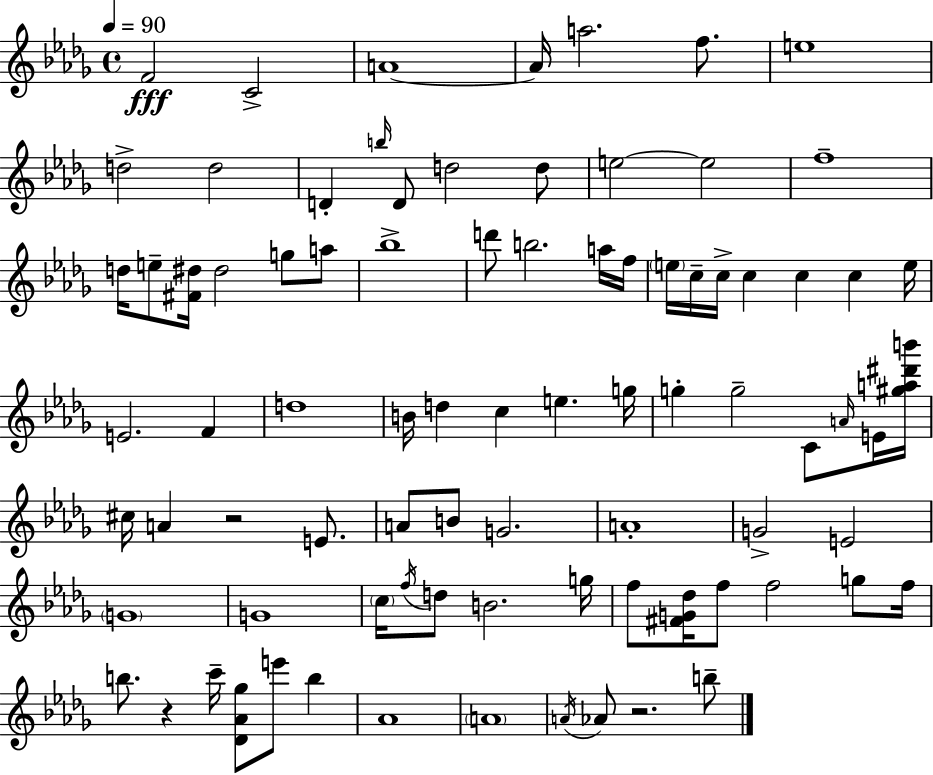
{
  \clef treble
  \time 4/4
  \defaultTimeSignature
  \key bes \minor
  \tempo 4 = 90
  f'2\fff c'2-> | a'1~ | a'16 a''2. f''8. | e''1 | \break d''2-> d''2 | d'4-. \grace { b''16 } d'8 d''2 d''8 | e''2~ e''2 | f''1-- | \break d''16 e''8-- <fis' dis''>16 dis''2 g''8 a''8 | bes''1-> | d'''8 b''2. a''16 f''16 | \parenthesize e''16 c''16-- c''16-> c''4 c''4 c''4 e''16 | \break e'2. f'4 | d''1 | b'16 d''4 c''4 e''4. g''16 | g''4-. g''2-- c'8 \grace { a'16 } e'16 <gis'' a'' dis''' b'''>16 | \break cis''16 a'4 r2 e'8. | a'8 b'8 g'2. | a'1-. | g'2-> e'2 | \break \parenthesize g'1 | g'1 | \parenthesize c''16 \acciaccatura { f''16 } d''8 b'2. g''16 | f''8 <fis' g' des''>16 f''8 f''2 g''8 f''16 | \break b''8. r4 c'''16-- <des' aes' ges''>8 e'''8 b''4 | aes'1 | \parenthesize a'1 | \acciaccatura { a'16 } aes'8 r2. b''8-- | \break \bar "|."
}